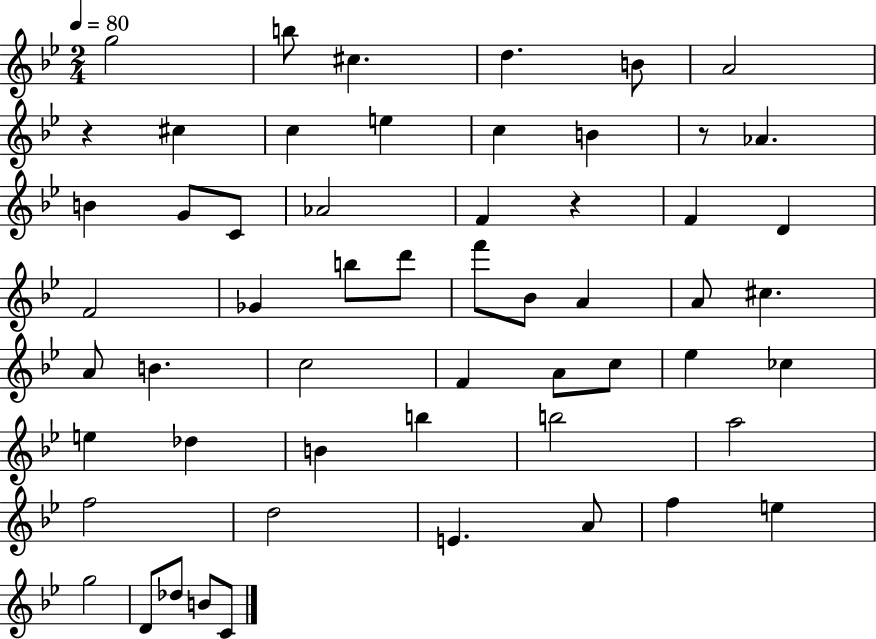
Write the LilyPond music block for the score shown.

{
  \clef treble
  \numericTimeSignature
  \time 2/4
  \key bes \major
  \tempo 4 = 80
  g''2 | b''8 cis''4. | d''4. b'8 | a'2 | \break r4 cis''4 | c''4 e''4 | c''4 b'4 | r8 aes'4. | \break b'4 g'8 c'8 | aes'2 | f'4 r4 | f'4 d'4 | \break f'2 | ges'4 b''8 d'''8 | f'''8 bes'8 a'4 | a'8 cis''4. | \break a'8 b'4. | c''2 | f'4 a'8 c''8 | ees''4 ces''4 | \break e''4 des''4 | b'4 b''4 | b''2 | a''2 | \break f''2 | d''2 | e'4. a'8 | f''4 e''4 | \break g''2 | d'8 des''8 b'8 c'8 | \bar "|."
}